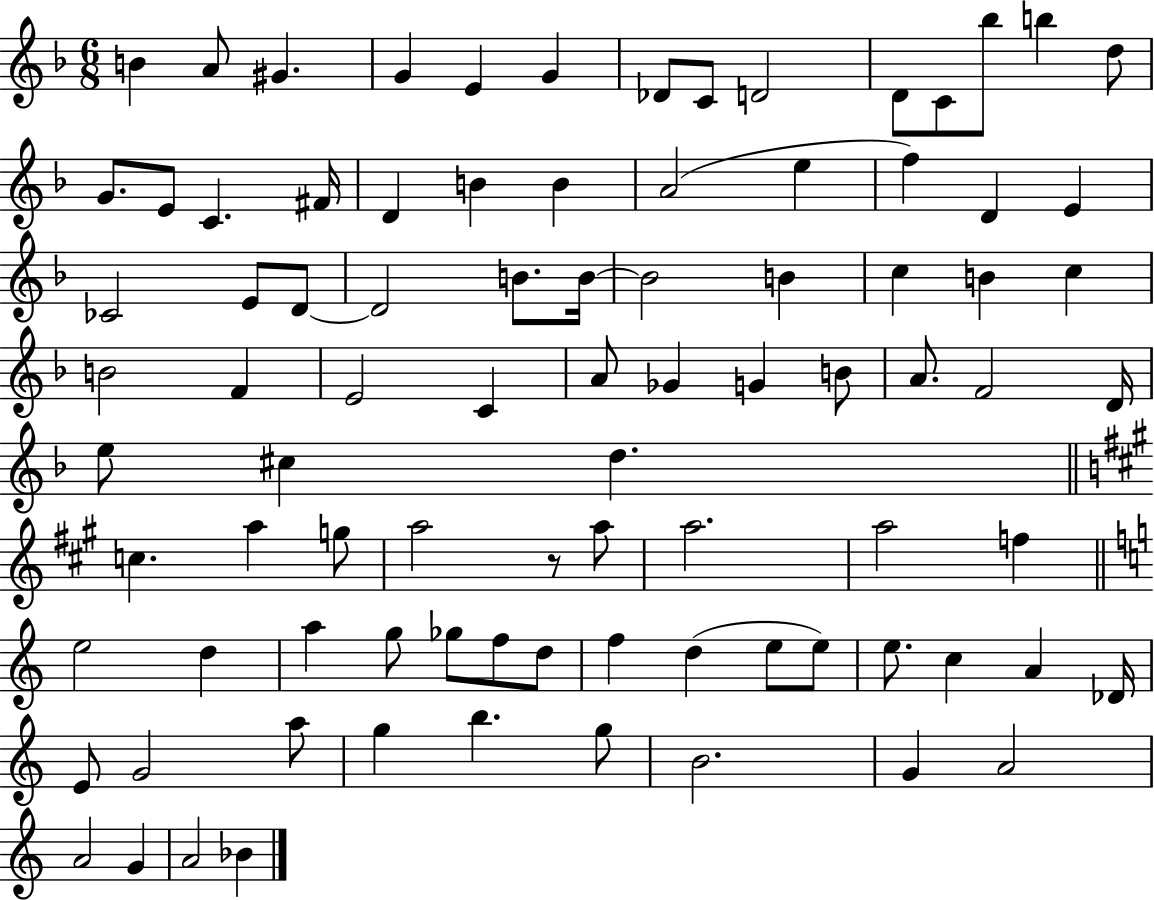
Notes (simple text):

B4/q A4/e G#4/q. G4/q E4/q G4/q Db4/e C4/e D4/h D4/e C4/e Bb5/e B5/q D5/e G4/e. E4/e C4/q. F#4/s D4/q B4/q B4/q A4/h E5/q F5/q D4/q E4/q Cb4/h E4/e D4/e D4/h B4/e. B4/s B4/h B4/q C5/q B4/q C5/q B4/h F4/q E4/h C4/q A4/e Gb4/q G4/q B4/e A4/e. F4/h D4/s E5/e C#5/q D5/q. C5/q. A5/q G5/e A5/h R/e A5/e A5/h. A5/h F5/q E5/h D5/q A5/q G5/e Gb5/e F5/e D5/e F5/q D5/q E5/e E5/e E5/e. C5/q A4/q Db4/s E4/e G4/h A5/e G5/q B5/q. G5/e B4/h. G4/q A4/h A4/h G4/q A4/h Bb4/q